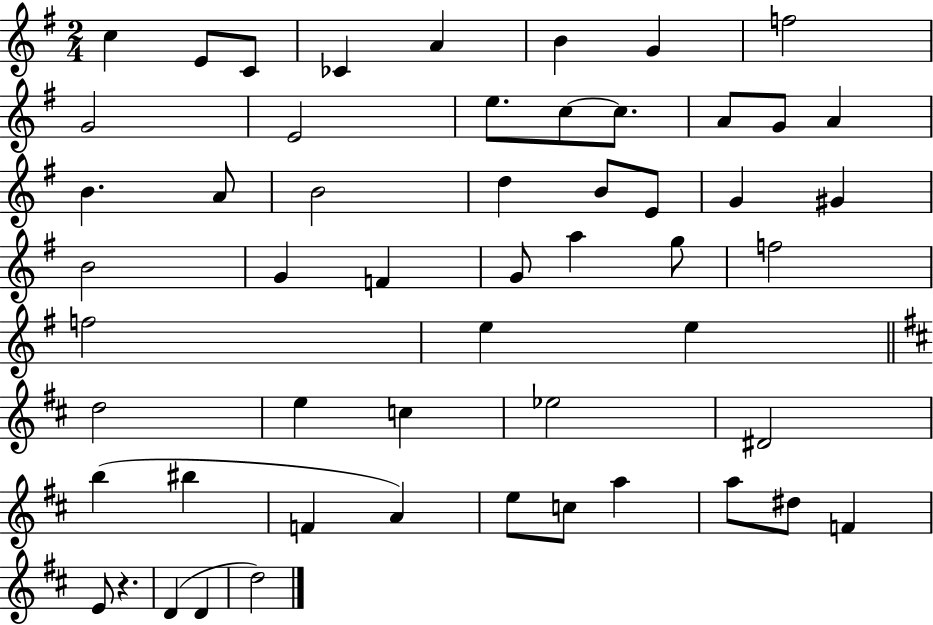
C5/q E4/e C4/e Cb4/q A4/q B4/q G4/q F5/h G4/h E4/h E5/e. C5/e C5/e. A4/e G4/e A4/q B4/q. A4/e B4/h D5/q B4/e E4/e G4/q G#4/q B4/h G4/q F4/q G4/e A5/q G5/e F5/h F5/h E5/q E5/q D5/h E5/q C5/q Eb5/h D#4/h B5/q B#5/q F4/q A4/q E5/e C5/e A5/q A5/e D#5/e F4/q E4/e R/q. D4/q D4/q D5/h